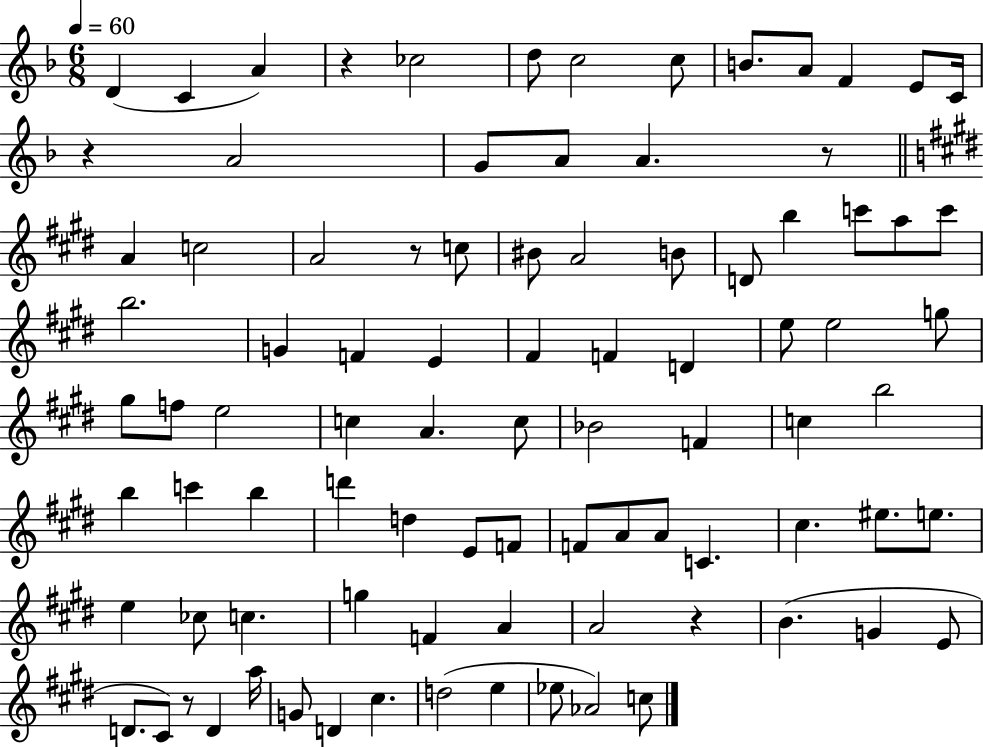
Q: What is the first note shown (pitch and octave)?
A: D4